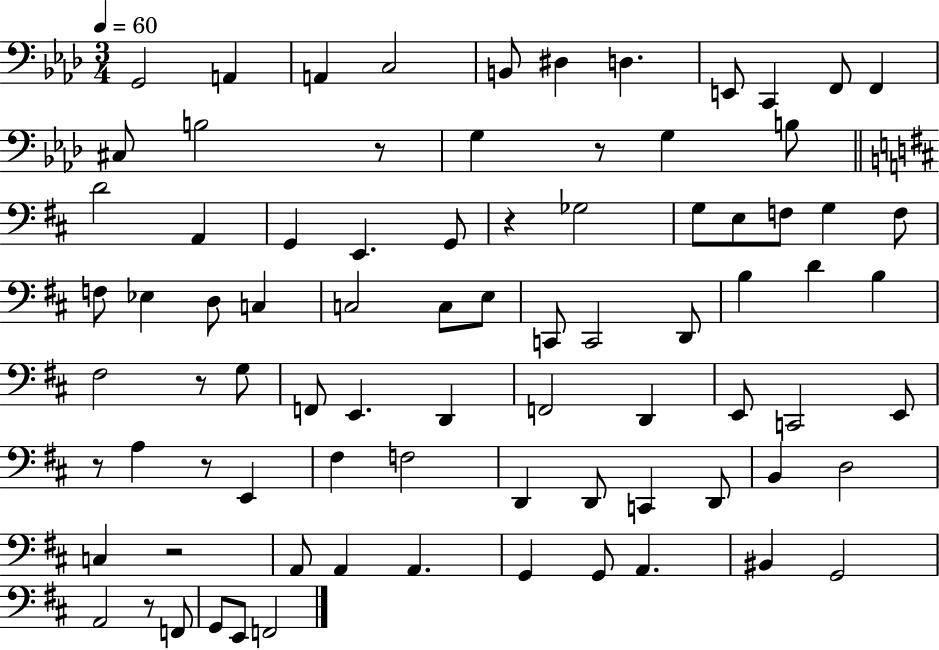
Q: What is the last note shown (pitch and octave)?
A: F2